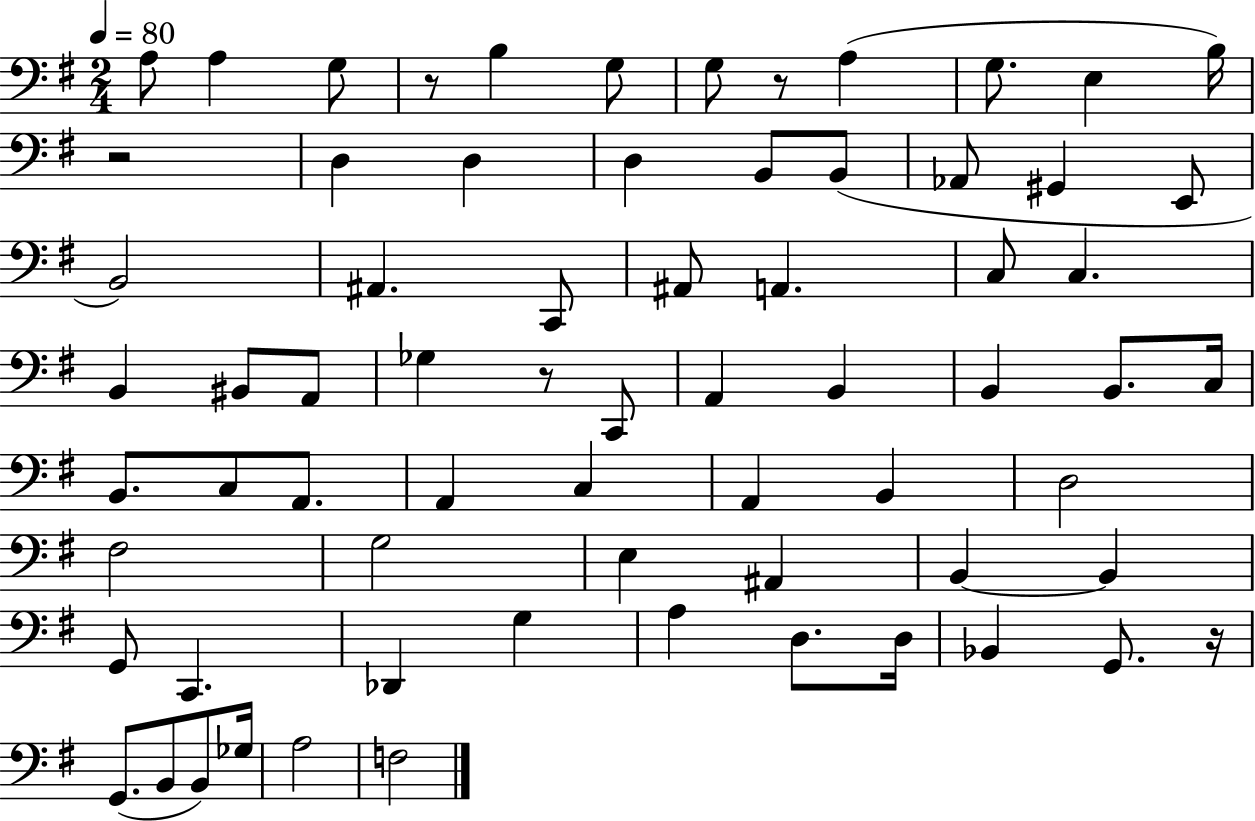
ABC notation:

X:1
T:
M:2/4
L:1/8
Q:1/4=80
K:G clef=bass
A, A,2 G, | z B,2 G, | G, z (A,2 | G,3/2 E,2 B,/2) |
z4 | D,2 D,2 | D,2 B,, (B,, | _A,, ^G,,2 E,, |
B,,4) | ^A,,3 C,, | ^A,, =A,,3 | C, C,3 |
B,,2 ^B,, A,, | _G,2 z C,, | A,,2 B,,2 | B,,2 B,,3/2 C,/2 |
B,,3/2 C, A,,3/2 | A,,2 C,2 | A,,2 B,,2 | D,4 |
F,4 | G,4 | E,2 ^A,,2 | B,,2- B,,2 |
G,, C,,3 | _D,,2 G,2 | A,2 D,3/2 D,/2 | _B,,2 G,,3/2 z/2 |
(G,,3/2 B,, B,,) _G,/2 | A,4 | =F,4 |]